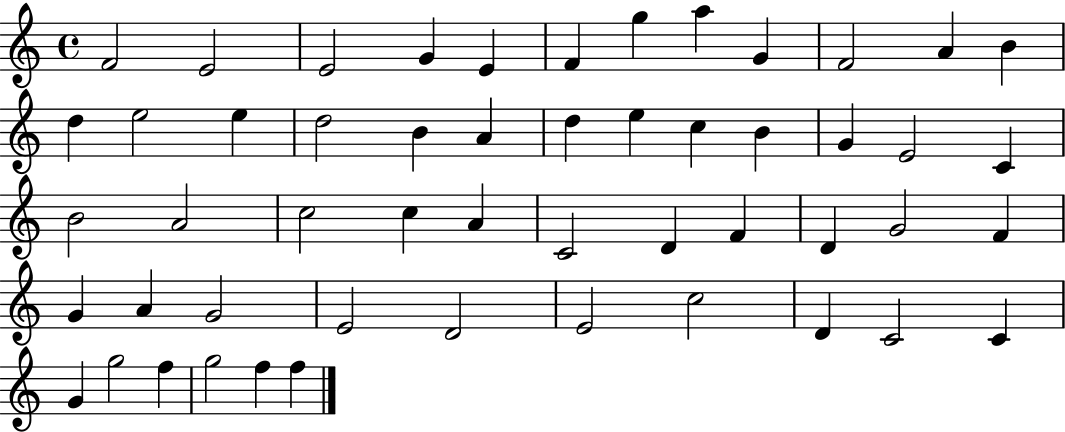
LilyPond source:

{
  \clef treble
  \time 4/4
  \defaultTimeSignature
  \key c \major
  f'2 e'2 | e'2 g'4 e'4 | f'4 g''4 a''4 g'4 | f'2 a'4 b'4 | \break d''4 e''2 e''4 | d''2 b'4 a'4 | d''4 e''4 c''4 b'4 | g'4 e'2 c'4 | \break b'2 a'2 | c''2 c''4 a'4 | c'2 d'4 f'4 | d'4 g'2 f'4 | \break g'4 a'4 g'2 | e'2 d'2 | e'2 c''2 | d'4 c'2 c'4 | \break g'4 g''2 f''4 | g''2 f''4 f''4 | \bar "|."
}